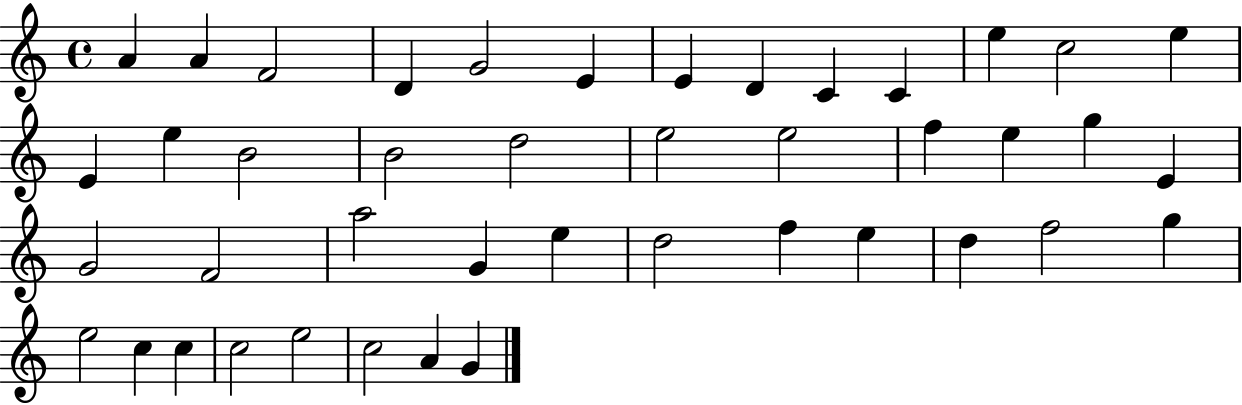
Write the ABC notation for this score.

X:1
T:
M:C
L:1/8
K:C
A2 A2 F4 | D2 G4 E2 | E2 D2 C2 C2 | e2 c4 e2 |
E2 e2 B4 | B4 d4 | e4 e4 | f2 e2 g2 E2 |
G4 F4 | a4 G2 e2 | d4 f2 e2 | d2 f4 g2 |
e4 c2 c2 | c4 e4 | c4 A2 G2 |]